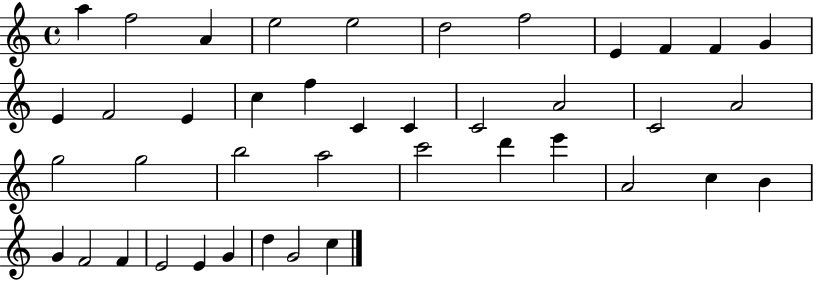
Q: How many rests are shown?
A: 0